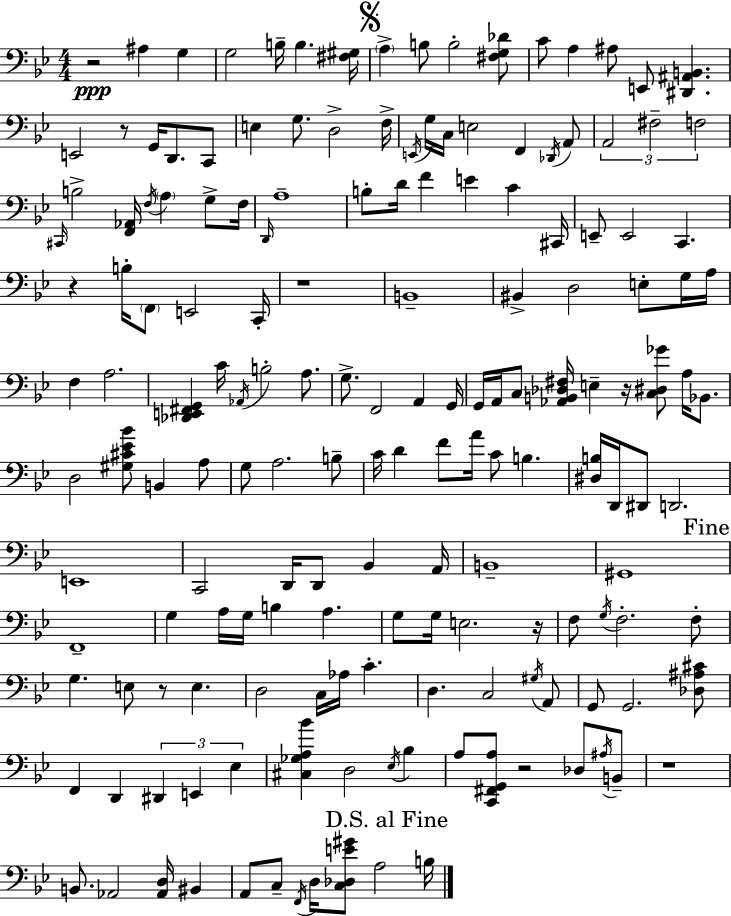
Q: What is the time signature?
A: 4/4